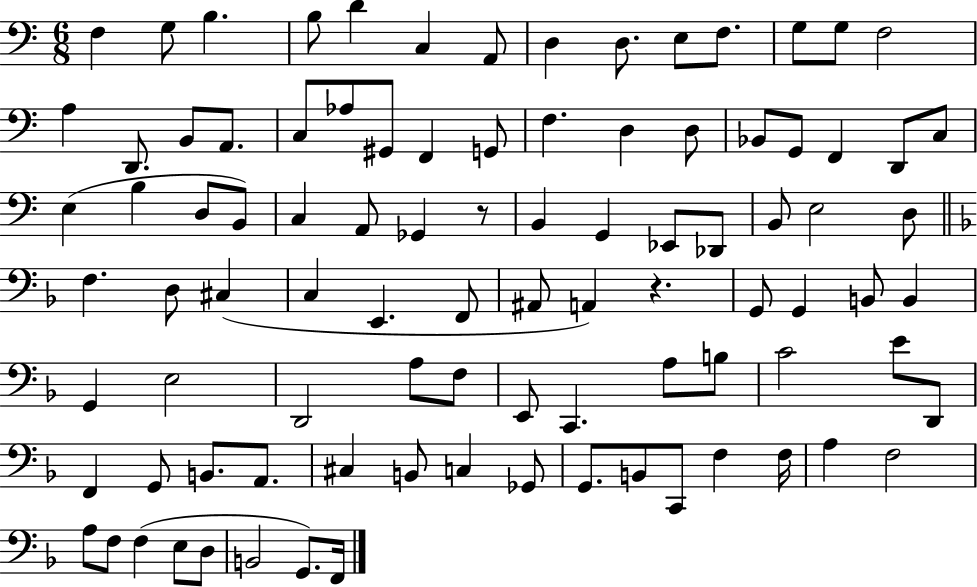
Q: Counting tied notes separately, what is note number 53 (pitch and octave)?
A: A2